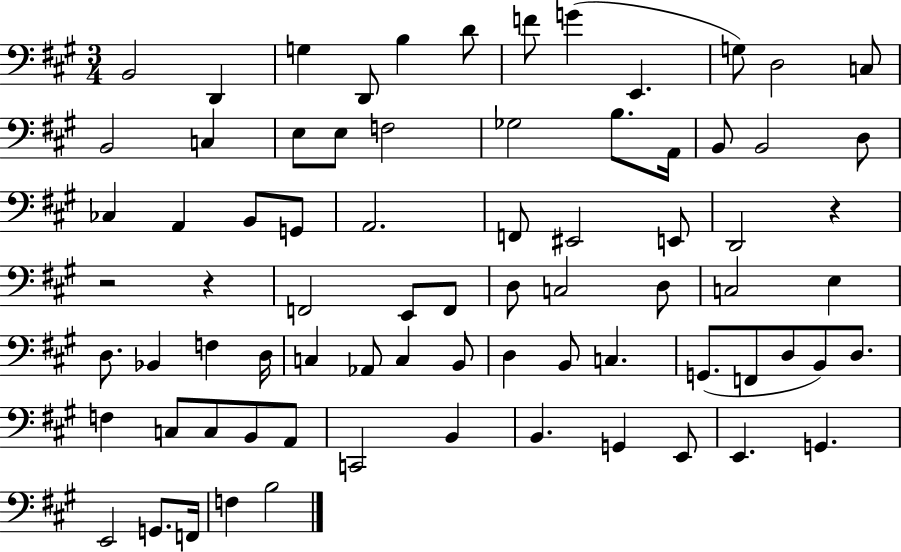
{
  \clef bass
  \numericTimeSignature
  \time 3/4
  \key a \major
  b,2 d,4 | g4 d,8 b4 d'8 | f'8 g'4( e,4. | g8) d2 c8 | \break b,2 c4 | e8 e8 f2 | ges2 b8. a,16 | b,8 b,2 d8 | \break ces4 a,4 b,8 g,8 | a,2. | f,8 eis,2 e,8 | d,2 r4 | \break r2 r4 | f,2 e,8 f,8 | d8 c2 d8 | c2 e4 | \break d8. bes,4 f4 d16 | c4 aes,8 c4 b,8 | d4 b,8 c4. | g,8.( f,8 d8 b,8) d8. | \break f4 c8 c8 b,8 a,8 | c,2 b,4 | b,4. g,4 e,8 | e,4. g,4. | \break e,2 g,8. f,16 | f4 b2 | \bar "|."
}